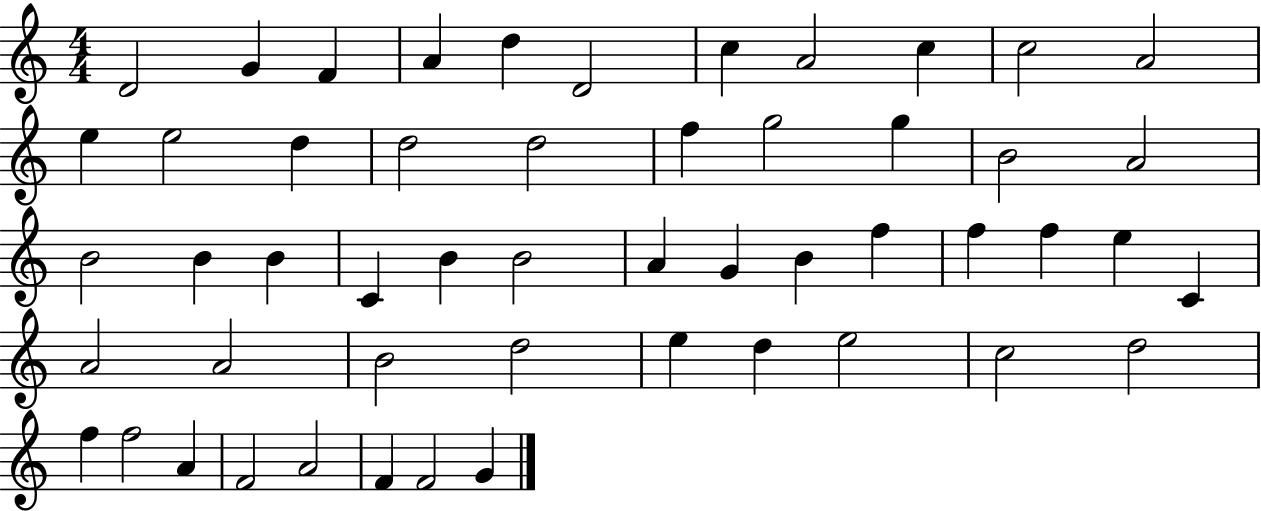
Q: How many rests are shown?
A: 0